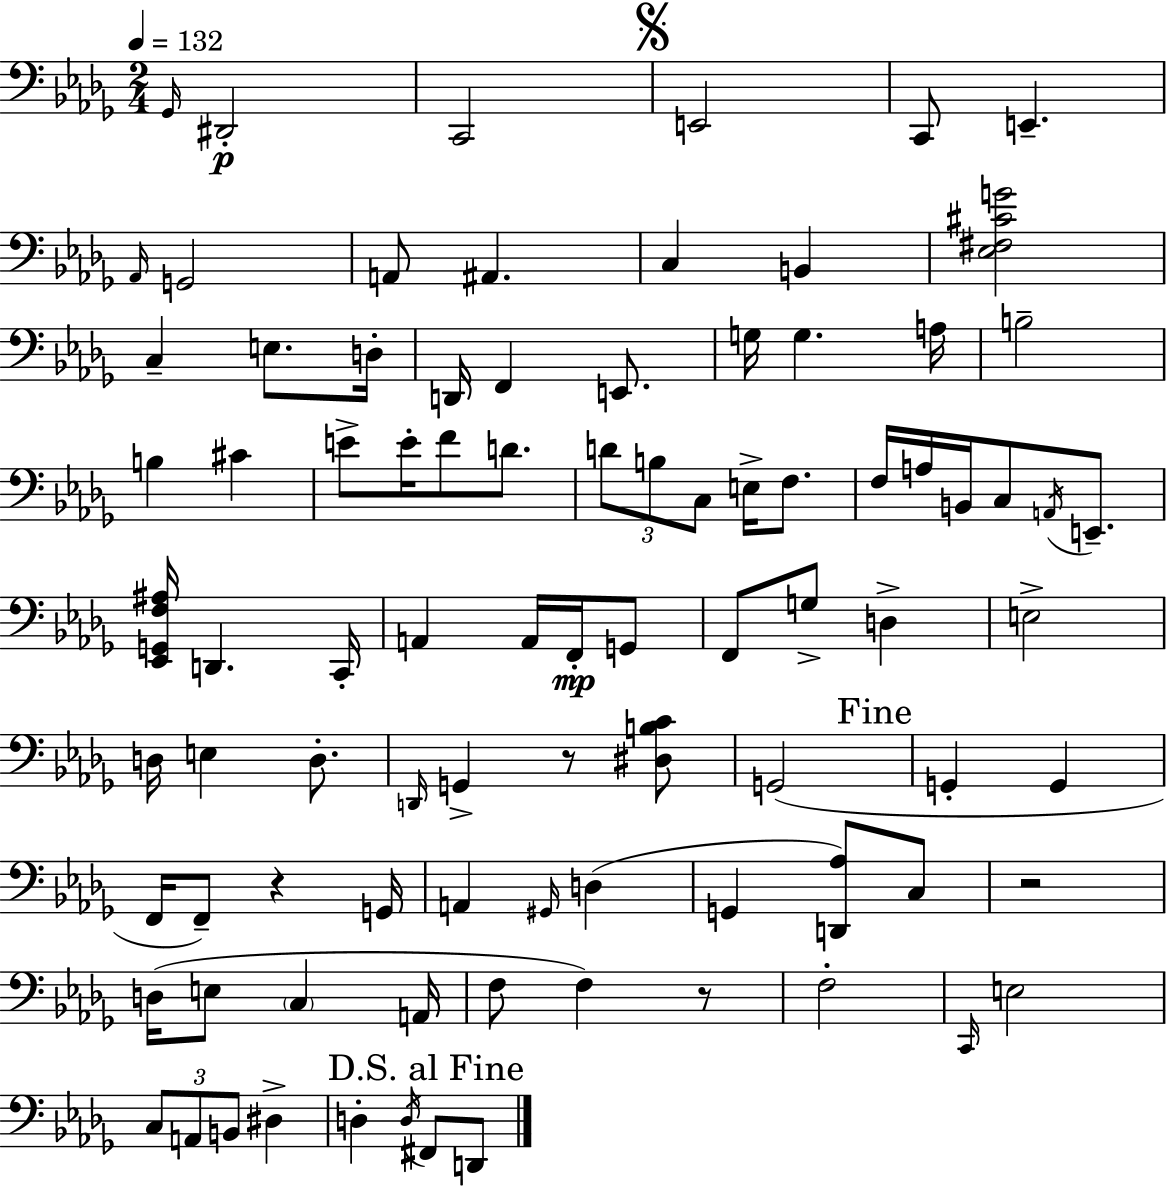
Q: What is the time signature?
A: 2/4